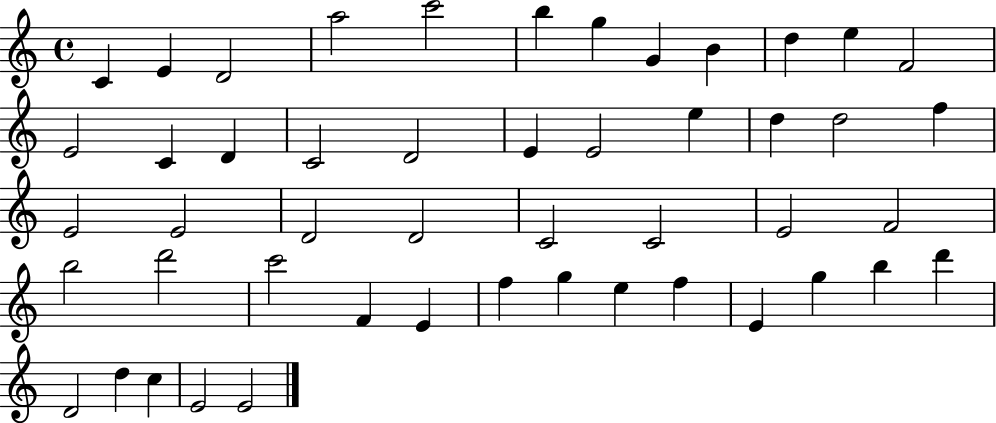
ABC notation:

X:1
T:
M:C
L:1/8
K:C
C2 E2 D4 | a4 c'4 | b2 g2 G2 B2 | d2 e2 F4 |
E4 C2 D2 | C4 D4 | E2 E4 e2 | d2 d4 f2 |
E4 E4 | D4 D4 | C4 C4 | E4 F4 |
b4 d'4 | c'4 F2 E2 | f2 g2 e2 f2 | E2 g2 b2 d'2 |
D4 d2 c2 | E4 E4 |]